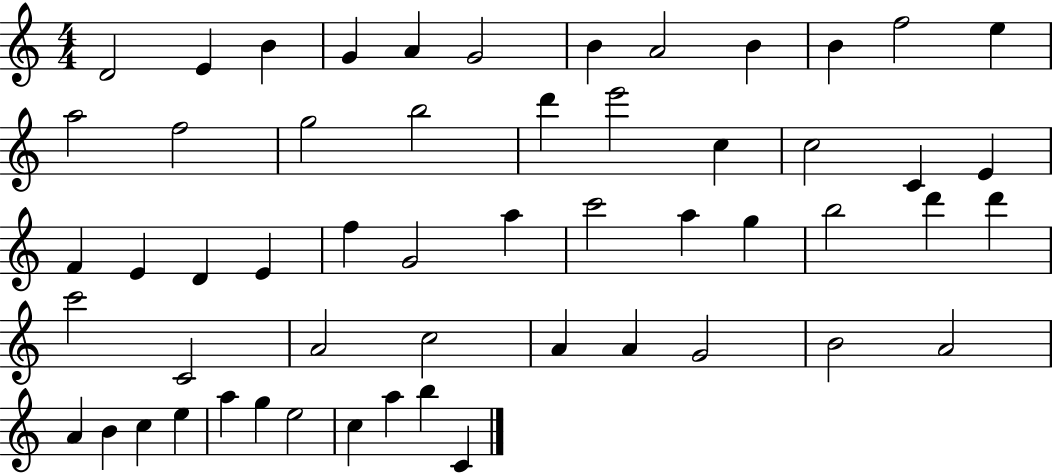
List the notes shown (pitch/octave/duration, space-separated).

D4/h E4/q B4/q G4/q A4/q G4/h B4/q A4/h B4/q B4/q F5/h E5/q A5/h F5/h G5/h B5/h D6/q E6/h C5/q C5/h C4/q E4/q F4/q E4/q D4/q E4/q F5/q G4/h A5/q C6/h A5/q G5/q B5/h D6/q D6/q C6/h C4/h A4/h C5/h A4/q A4/q G4/h B4/h A4/h A4/q B4/q C5/q E5/q A5/q G5/q E5/h C5/q A5/q B5/q C4/q